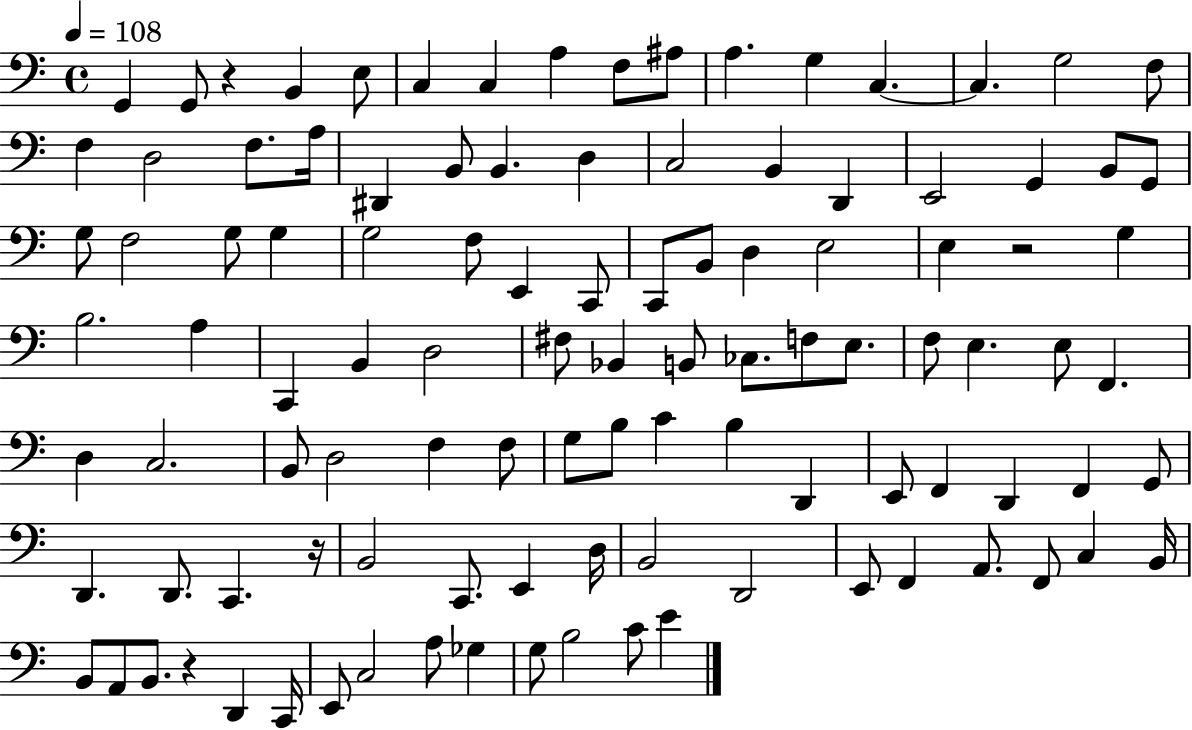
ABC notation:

X:1
T:
M:C
L:1/8
Q:1/4=108
K:C clef=bass
G,,2 G,, z2 B,,2 E, | C,2 C,2 A,2 F, ^A, | A,3 G,2 C,3- | C,3 G,4 F, |
F,2 D,4 F,3/2 A,/2 | ^D,,2 B,, B,,3 =D,2 | C,4 B,,2 D,,2 | E,,4 G,,2 B,, G,, |
G, F,4 G, G,2 | G,4 F, E,,2 C,, | C,, B,, D,2 E,4 | E,2 z4 G,2 |
B,6 A,2 | C,,2 B,,2 D,4 | ^F, _B,,2 =B,, _C,3/2 =F, E,3/2 | F, E,3 E, F,,3 |
D,2 C,6 | B,, D,4 F,2 F, | G, B, C2 B,2 D,,2 | E,, F,,2 D,,2 F,,2 G,, |
D,,3 D,,3/2 C,,3 z/2 | B,,4 C,,3/2 E,,2 D,/2 | B,,4 D,,4 | E,, F,,2 A,,3/2 F,, C,2 B,,/2 |
B,, A,, B,,3/2 z2 D,,2 C,,/2 | E,, C,4 A, _G,2 | G, B,4 C E2 |]